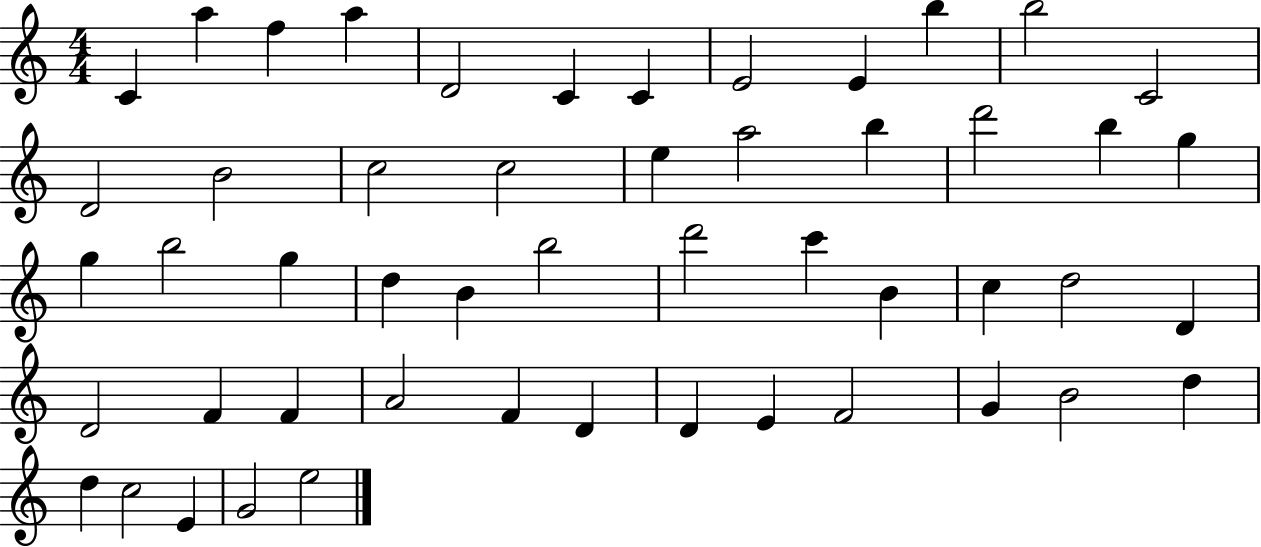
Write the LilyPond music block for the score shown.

{
  \clef treble
  \numericTimeSignature
  \time 4/4
  \key c \major
  c'4 a''4 f''4 a''4 | d'2 c'4 c'4 | e'2 e'4 b''4 | b''2 c'2 | \break d'2 b'2 | c''2 c''2 | e''4 a''2 b''4 | d'''2 b''4 g''4 | \break g''4 b''2 g''4 | d''4 b'4 b''2 | d'''2 c'''4 b'4 | c''4 d''2 d'4 | \break d'2 f'4 f'4 | a'2 f'4 d'4 | d'4 e'4 f'2 | g'4 b'2 d''4 | \break d''4 c''2 e'4 | g'2 e''2 | \bar "|."
}